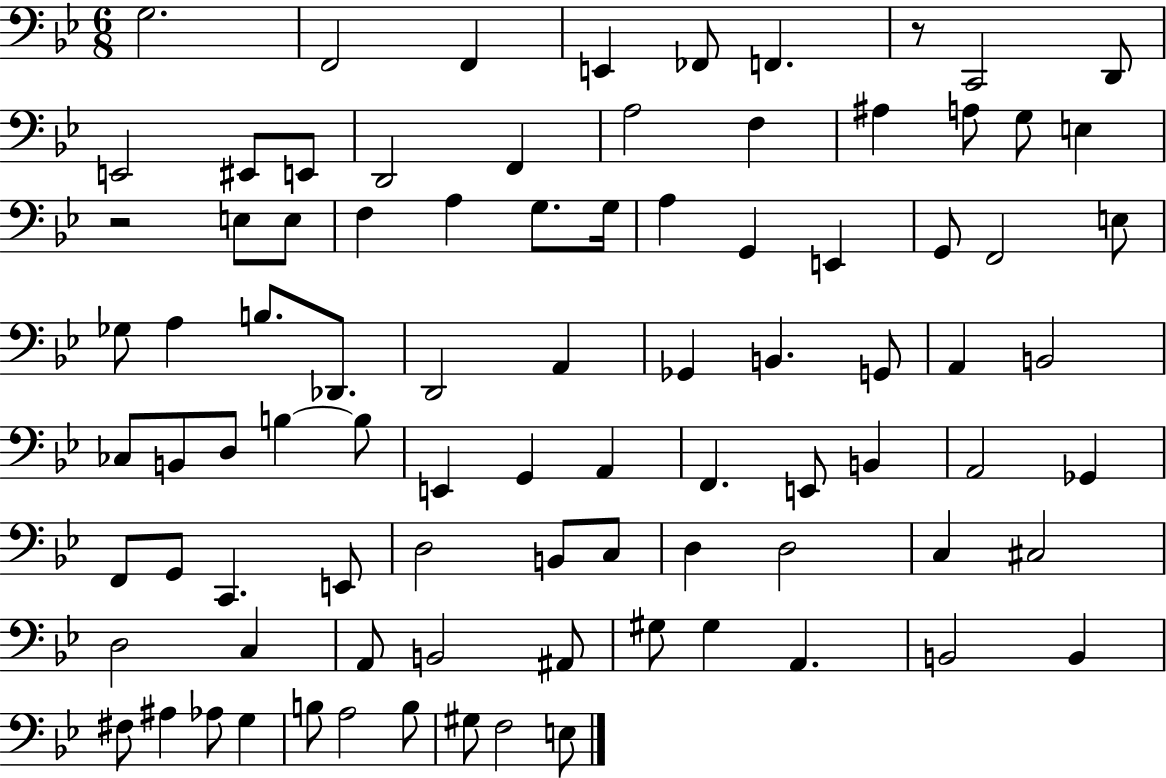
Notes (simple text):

G3/h. F2/h F2/q E2/q Fb2/e F2/q. R/e C2/h D2/e E2/h E#2/e E2/e D2/h F2/q A3/h F3/q A#3/q A3/e G3/e E3/q R/h E3/e E3/e F3/q A3/q G3/e. G3/s A3/q G2/q E2/q G2/e F2/h E3/e Gb3/e A3/q B3/e. Db2/e. D2/h A2/q Gb2/q B2/q. G2/e A2/q B2/h Cb3/e B2/e D3/e B3/q B3/e E2/q G2/q A2/q F2/q. E2/e B2/q A2/h Gb2/q F2/e G2/e C2/q. E2/e D3/h B2/e C3/e D3/q D3/h C3/q C#3/h D3/h C3/q A2/e B2/h A#2/e G#3/e G#3/q A2/q. B2/h B2/q F#3/e A#3/q Ab3/e G3/q B3/e A3/h B3/e G#3/e F3/h E3/e